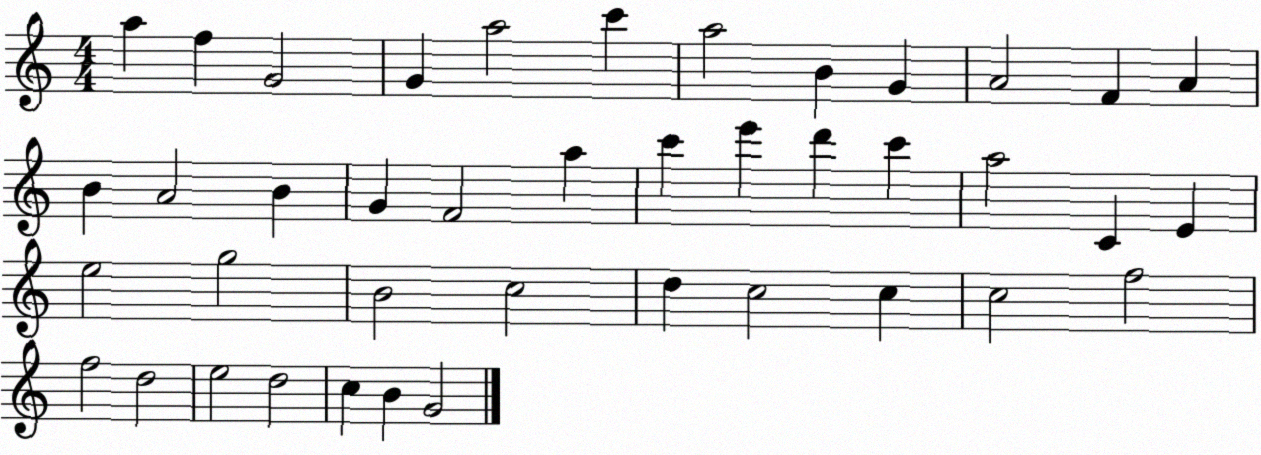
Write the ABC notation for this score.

X:1
T:
M:4/4
L:1/8
K:C
a2 f2 G4 | G2 a4 c'2 | a4 B2 G2 | A4 F2 A2 |
B2 A4 B2 | G2 F4 a2 | c'2 e'2 d'2 c'2 | a4 C2 E2 |
e4 g4 | B4 c4 | d2 c4 c2 | c4 f4 |
f4 d4 | e4 d4 | c2 B2 G4 |]